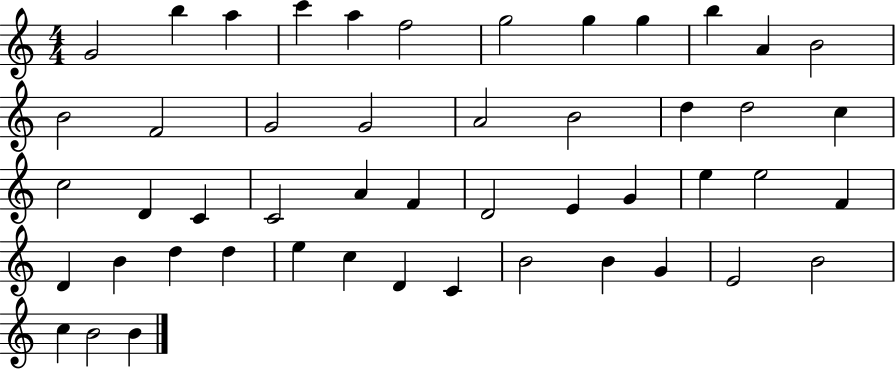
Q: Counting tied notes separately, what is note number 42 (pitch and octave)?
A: B4